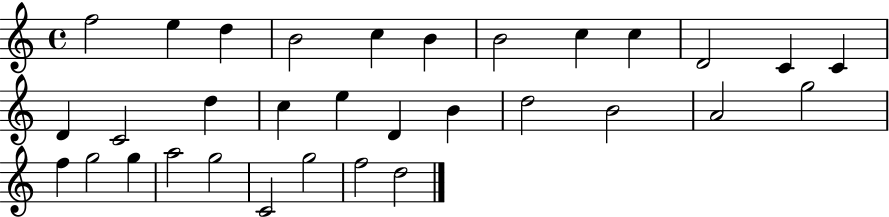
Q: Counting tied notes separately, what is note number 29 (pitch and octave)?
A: C4